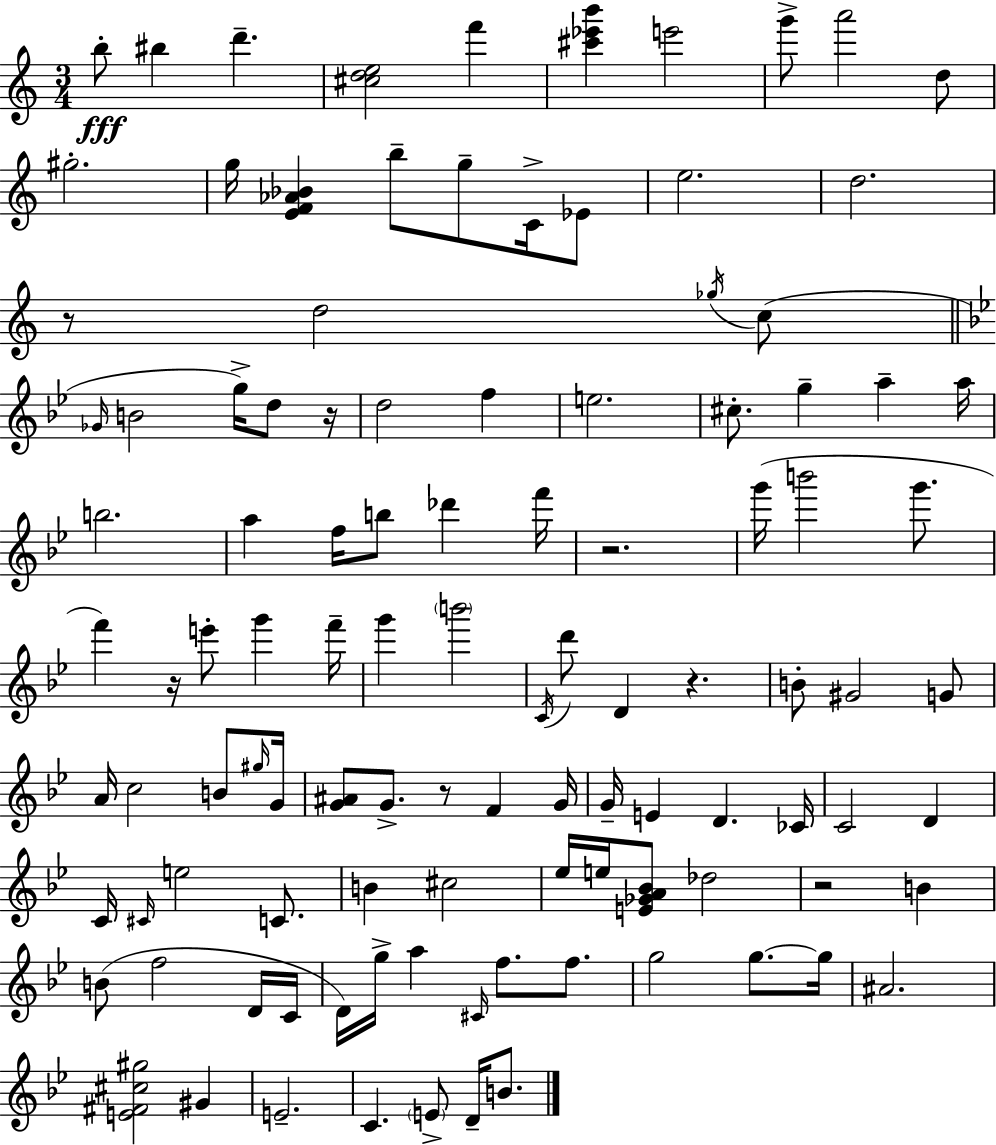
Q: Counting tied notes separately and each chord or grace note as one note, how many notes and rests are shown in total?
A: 108